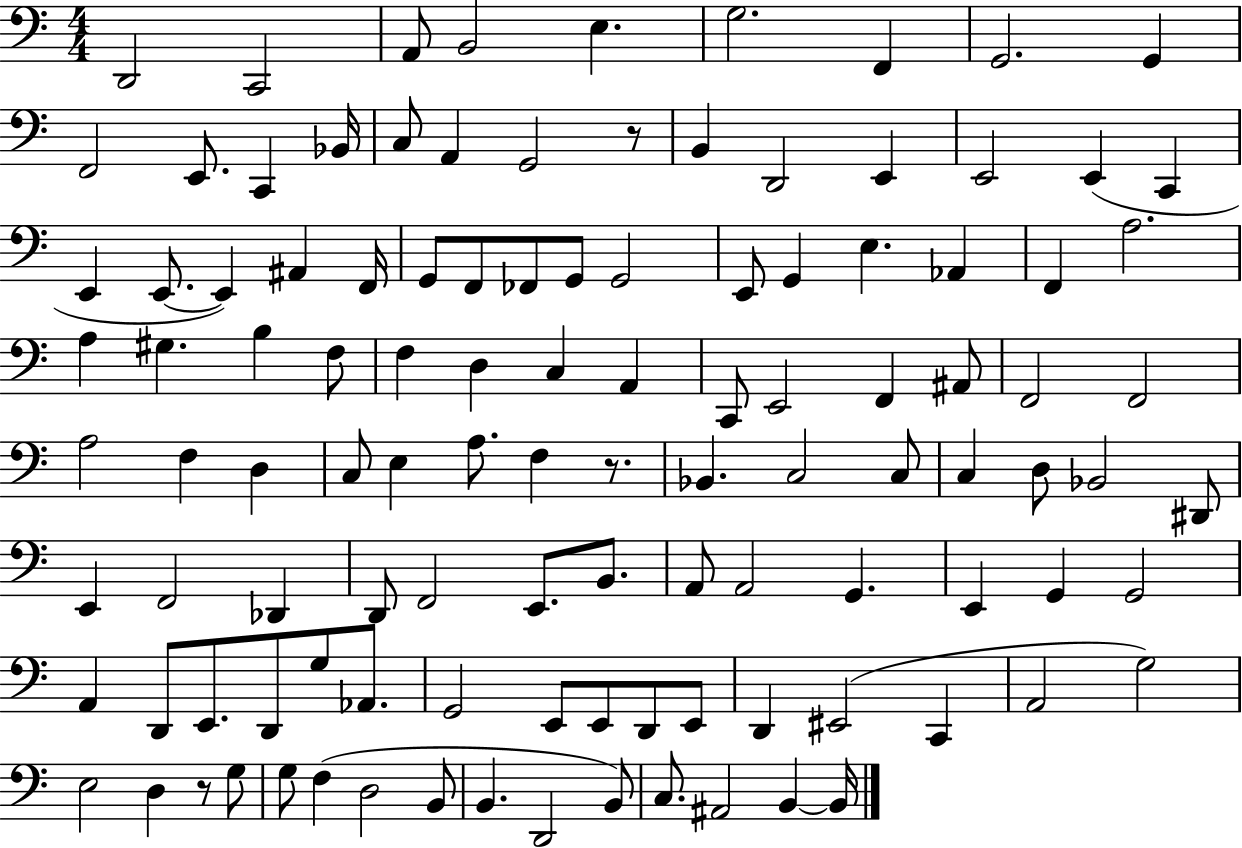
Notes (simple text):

D2/h C2/h A2/e B2/h E3/q. G3/h. F2/q G2/h. G2/q F2/h E2/e. C2/q Bb2/s C3/e A2/q G2/h R/e B2/q D2/h E2/q E2/h E2/q C2/q E2/q E2/e. E2/q A#2/q F2/s G2/e F2/e Fb2/e G2/e G2/h E2/e G2/q E3/q. Ab2/q F2/q A3/h. A3/q G#3/q. B3/q F3/e F3/q D3/q C3/q A2/q C2/e E2/h F2/q A#2/e F2/h F2/h A3/h F3/q D3/q C3/e E3/q A3/e. F3/q R/e. Bb2/q. C3/h C3/e C3/q D3/e Bb2/h D#2/e E2/q F2/h Db2/q D2/e F2/h E2/e. B2/e. A2/e A2/h G2/q. E2/q G2/q G2/h A2/q D2/e E2/e. D2/e G3/e Ab2/e. G2/h E2/e E2/e D2/e E2/e D2/q E#2/h C2/q A2/h G3/h E3/h D3/q R/e G3/e G3/e F3/q D3/h B2/e B2/q. D2/h B2/e C3/e. A#2/h B2/q B2/s